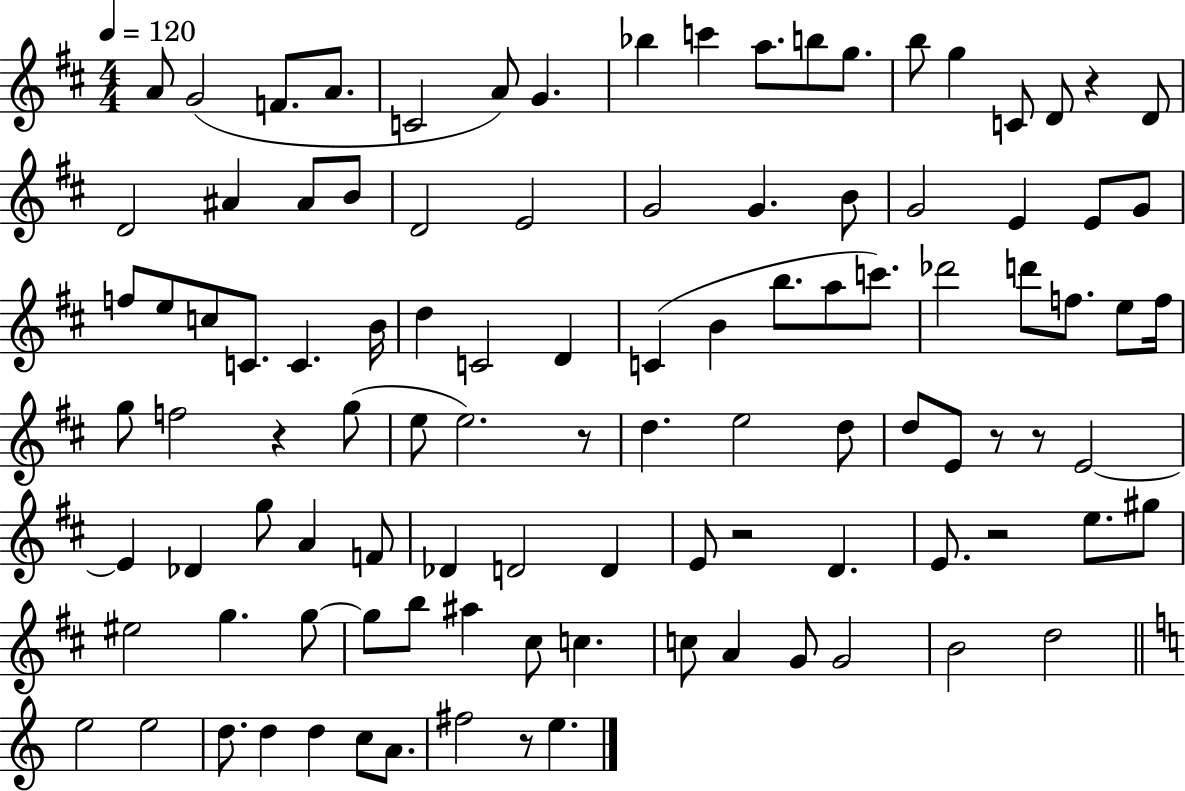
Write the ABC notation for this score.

X:1
T:
M:4/4
L:1/8
Q:1/4=120
K:D
A (G4 =F3/2 A3/2 | =C4 A) G3 | _b2 =c'2 a3/2 =b g3/2 | b g2 =C D z2 D |
D4 ^A2 ^A B | D4 E4 | G4 G3 B | G4 E2 E G |
=f e =c =C3/2 =C3 B/2 | d2 =C4 D2 | (=C2 B2 b3/2 a =c'3/2) | _d'4 =d' =f3/2 e =f/2 |
g =f4 z2 (g | e e6) z | d3 e4 d | d E z z E4- |
E2 _D2 g A2 =F | _D2 =D4 =D2 | E z4 D3 | E3/2 z4 e3/2 ^g |
^e4 g3 g- | g b ^a2 c =c3 | =c A2 G G4 | B4 d4 ||
K:C
e4 e4 | d3/2 d2 d2 c A3/2 | ^f4 z e3 |]